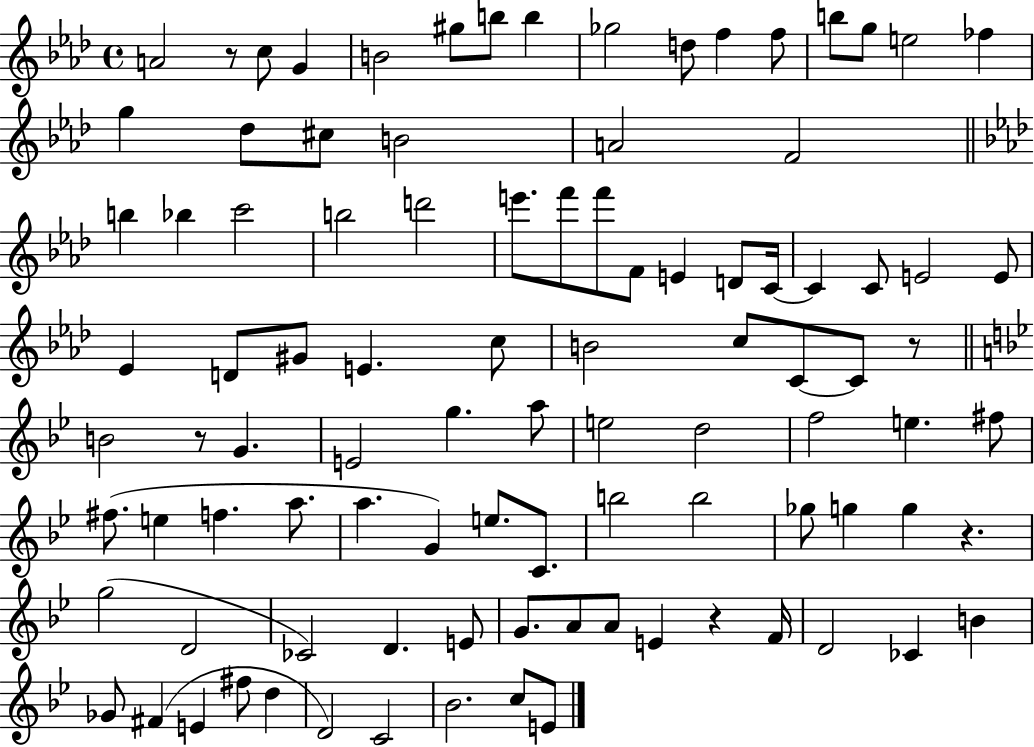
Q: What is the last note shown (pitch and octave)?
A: E4